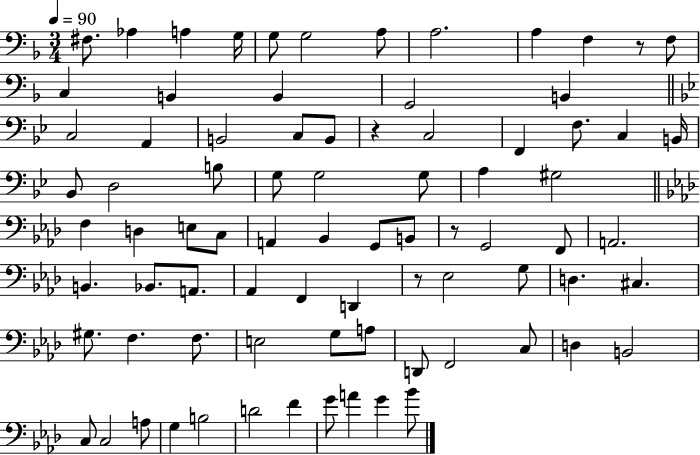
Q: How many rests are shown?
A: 4